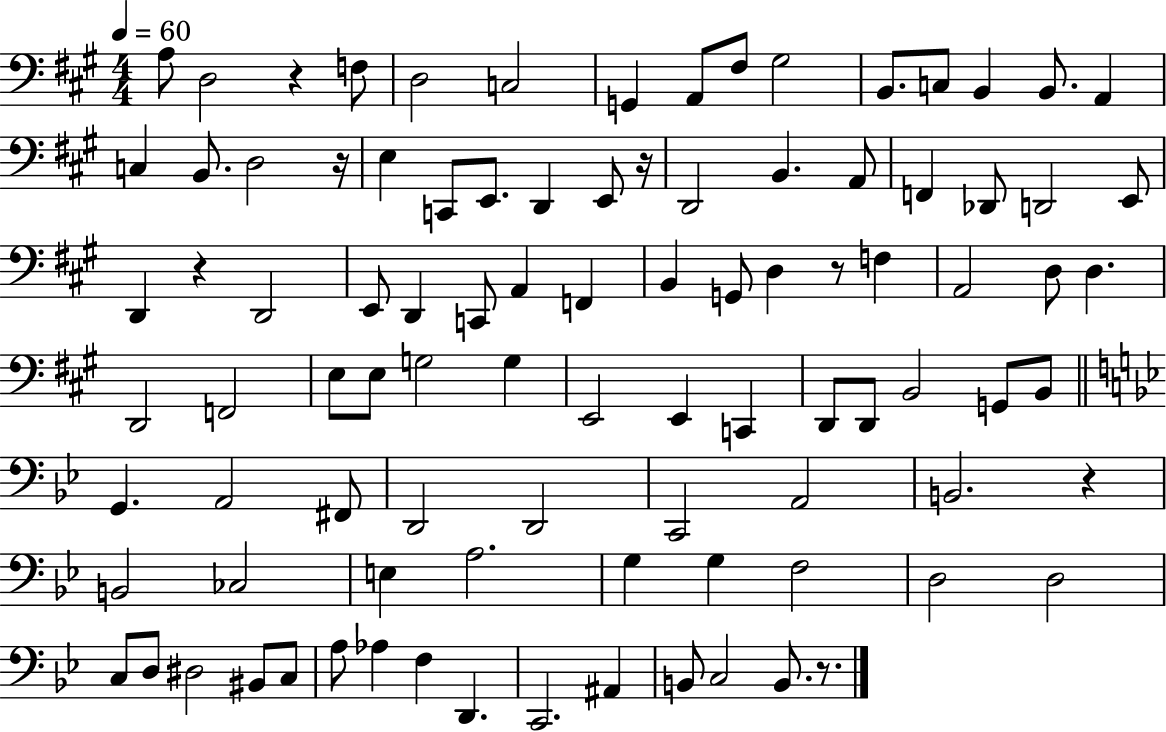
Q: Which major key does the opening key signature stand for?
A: A major